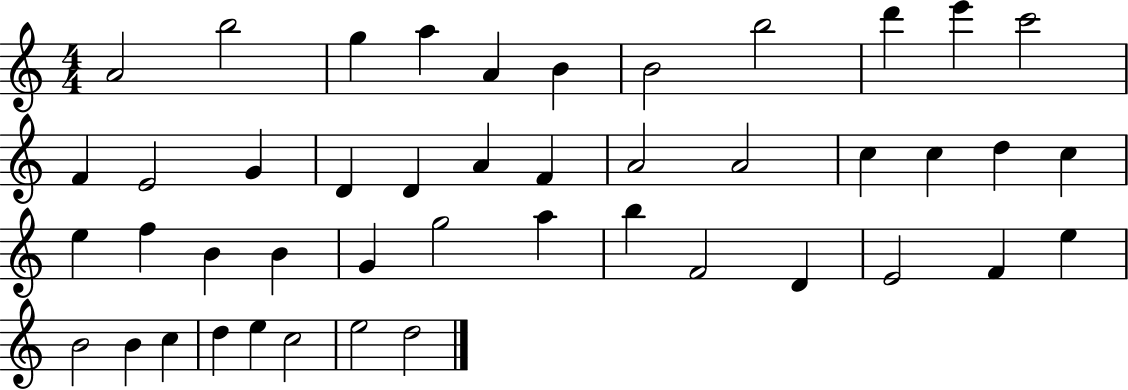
X:1
T:
M:4/4
L:1/8
K:C
A4 b4 | g2 a2 A2 B2 | B4 b4 | d'2 e'2 c'4 |
F2 E4 G2 | D2 D2 A2 F2 | A4 A4 | c2 c2 d2 c2 |
e2 f2 B2 B2 | G2 g4 a2 | b2 F4 D2 | E4 F2 e2 |
B4 B2 c2 | d2 e2 c4 | e4 d4 |]